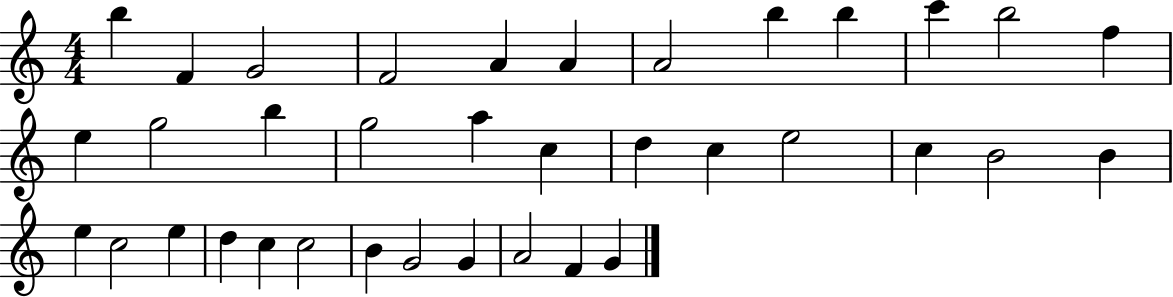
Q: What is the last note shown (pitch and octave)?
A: G4